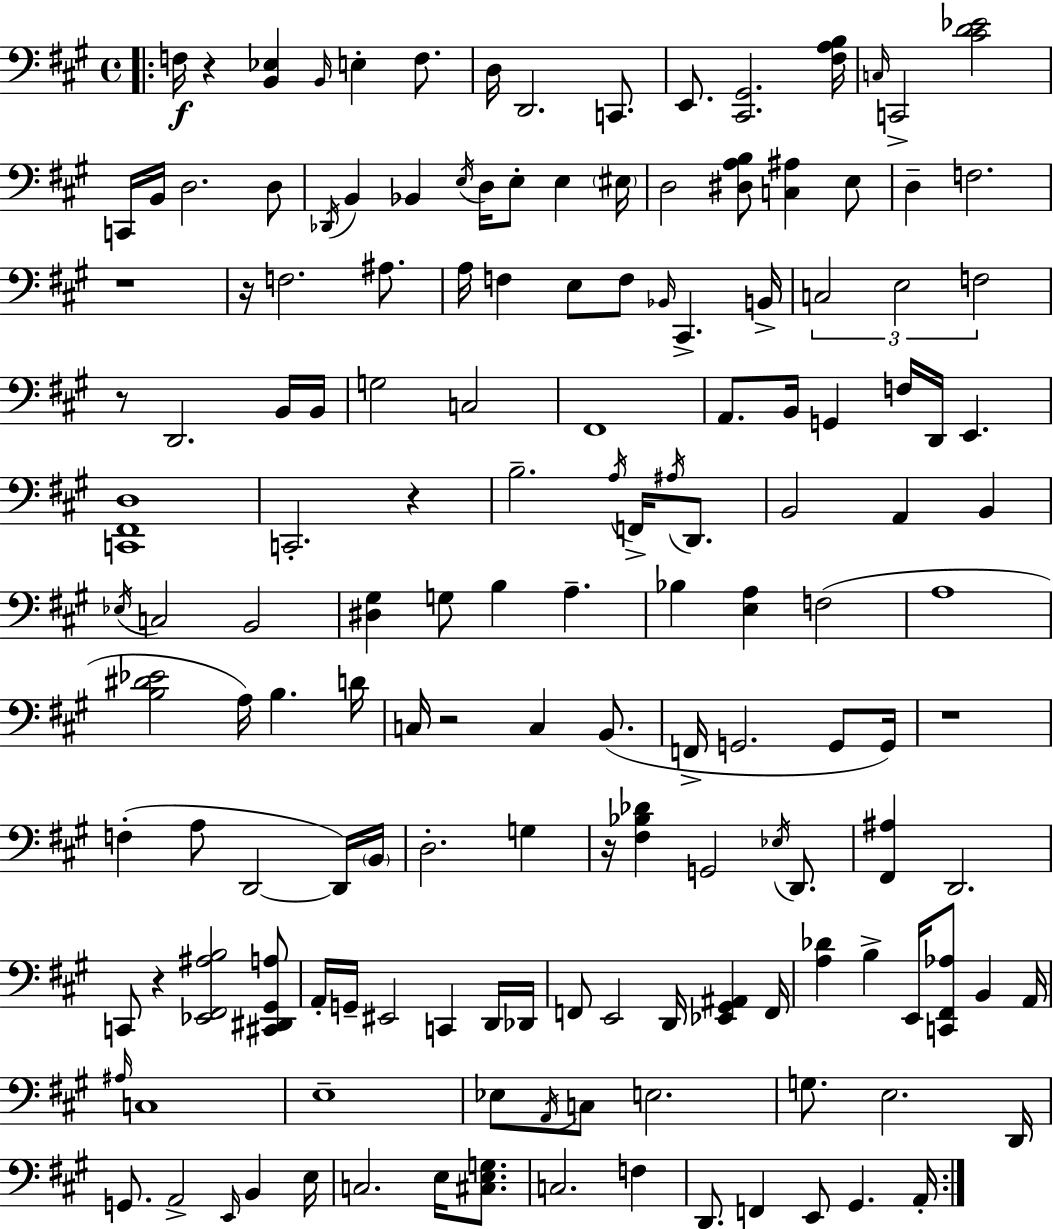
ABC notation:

X:1
T:
M:C
L:1/8
K:A clef=bass
|: !f!=F,/2 z2 [B,,_E,]2 {B,,/2} .=E,2 =F,3/2 | D,/2 D,,6 =C,,3/2 | E,,3/2 [C,,G,,]6 [F,A,B,]/2 | {=C,/2} !accent!=C,,4 [^CD_E]4 |
=C,,/2 B,,/2 D,6 D, | {/_D,,/2} B,,2 _B,,2 {/E,/2} =D,/2 .E, E,2 ^E,/2 | D,4 [^D,A,B,] [=C,^A,]2 E, | !tenuto!D,2 =F,6 |
z8 | z/2 =F,6 ^A,3/2 | A,/2 =F,2 E, =F, {_B,,/2} !accent!C,,3 !accent!=B,,/2 | (3=C,4 E,4 =F,4 |
z D,,6 B,,/2 B,,/2 | =G,4 =C,4 | F,,8 | A,,3/2 B,,/2 =G,,2 =F,/2 D,,/2 E,,3 |
[=C,,F,,D,]8 | .=C,,6 z2 | !tenuto!B,6 {/A,/2} !accent!=F,,/2 {/^A,/2} D,,3/2 | B,,4 A,,2 B,,2 |
{/_E,/2} =C,4 B,,4 | [^D,G,]2 =G, B,2 !tenuto!A,3 | _B,2 [E,A,]2 (=F,4 | A,8 |
[B,^D_E]4 A,/2) B,3 =D/2 | =C,/2 z4 =C,2 (B,,3/2 | !accent!=F,,/2 =G,,6 =G,, =G,,/2) | z8 |
(.=F,2 A, D,,4- D,,/2) B,,/2 | .D,6 =G,2 | z/2 [F,_B,_D]2 =G,,4 {/_E,/2} =D,,3/2 | [F,,^A,]2 D,,6 |
=C,, z2 [_E,,F,,^A,B,]4 [^C,,^D,,G,,=A,] | .A,,/2 !tenuto!=G,,/2 ^E,,4 =C,,2 D,,/2 _D,,/2 | =F,, E,,4 D,,/2 [_E,,G,,^A,,]2 =F,,/2 | [A,_D]2 !accent!B,2 E,,/2 [=C,,F,,_A,] B,,2 =A,,/2 |
{^A,/2} =C,8 | !tenuto!E,8 | _E, {/A,,/2} =C, =E,6 | =G,3/2 E,6 D,,/2 |
=G,,3/2 !accent!A,,4 {E,,/2} B,,2 E,/2 | =C,6 E,/2 [^C,E,=G,]3/2 | =C,6 =F,2 | D,,3/2 =F,,2 E,, G,,3 .A,,/2 :|